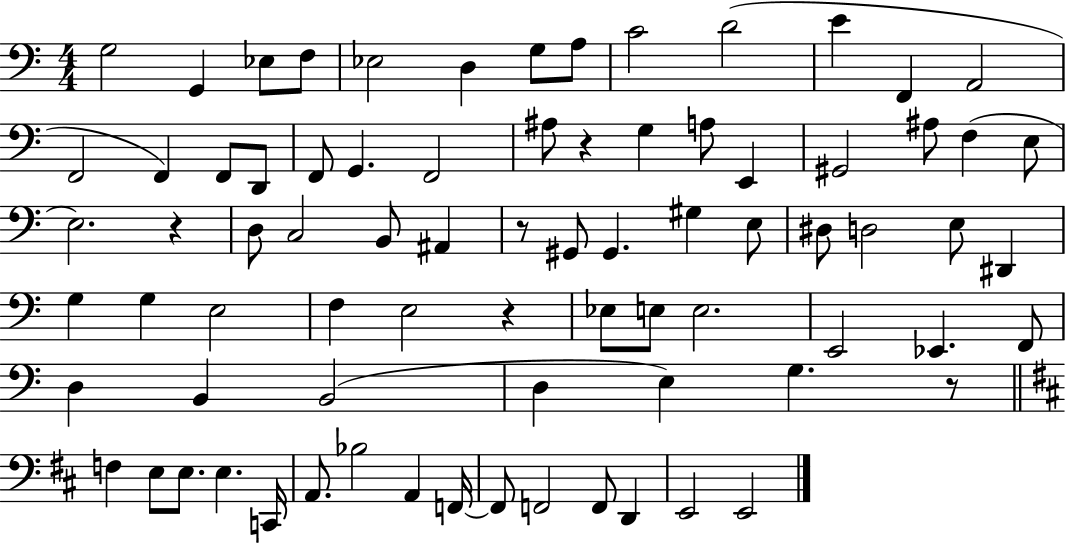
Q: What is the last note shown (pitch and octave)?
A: E2